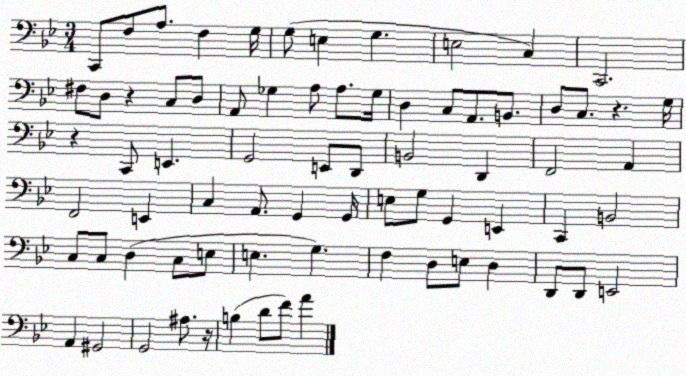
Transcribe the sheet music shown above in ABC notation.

X:1
T:
M:3/4
L:1/8
K:Bb clef=bass
C,, F, A,3/2 F,2 G,/2 | (G, =E,2 G,3 | =E,4 C,2) | C,,6 |
^F, D, z2 C, D, | A,, _G,2 A, A,3/2 _G,/2 | D,2 C, A,,3/2 =B,,3/2 | D, C,3/2 z3 G,/2 |
z2 C,, =E,,3 | G,,4 =E,, D,, | =B,,4 D,,2 | F,,4 A,,2 |
F,,4 =E,,2 | C,2 A,,3/2 G,,2 G,,/2 | =E, G, G,,2 =E,,2 | C,,2 =B,,4 |
C, C, (D,2 C, =E, | =E,3 G,3) | F,2 D, =E, D,2 | D,, D,, =E,,4 |
A,,2 ^G,,4 | G,,4 ^A,3/2 z/2 | (=B,2 D F) A2 |]